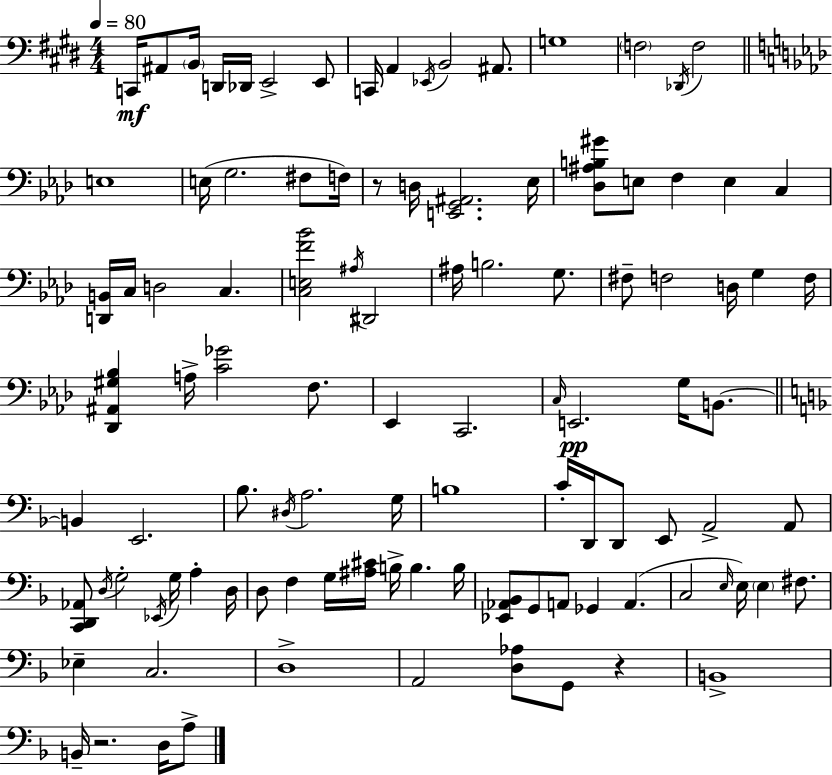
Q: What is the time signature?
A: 4/4